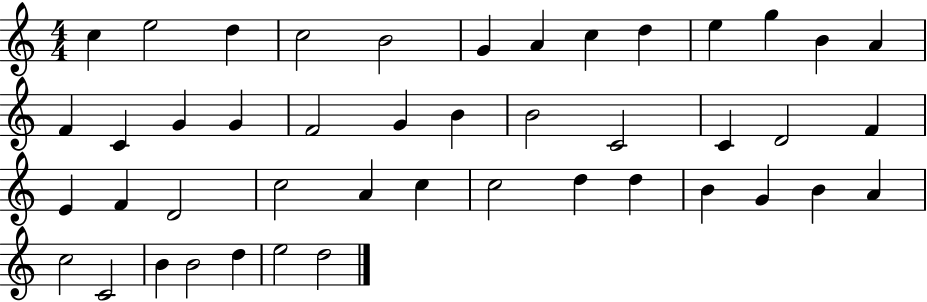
C5/q E5/h D5/q C5/h B4/h G4/q A4/q C5/q D5/q E5/q G5/q B4/q A4/q F4/q C4/q G4/q G4/q F4/h G4/q B4/q B4/h C4/h C4/q D4/h F4/q E4/q F4/q D4/h C5/h A4/q C5/q C5/h D5/q D5/q B4/q G4/q B4/q A4/q C5/h C4/h B4/q B4/h D5/q E5/h D5/h